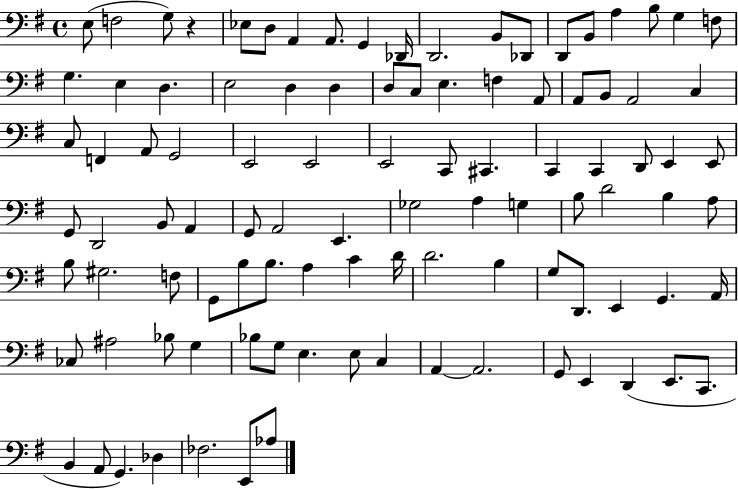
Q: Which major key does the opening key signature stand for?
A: G major